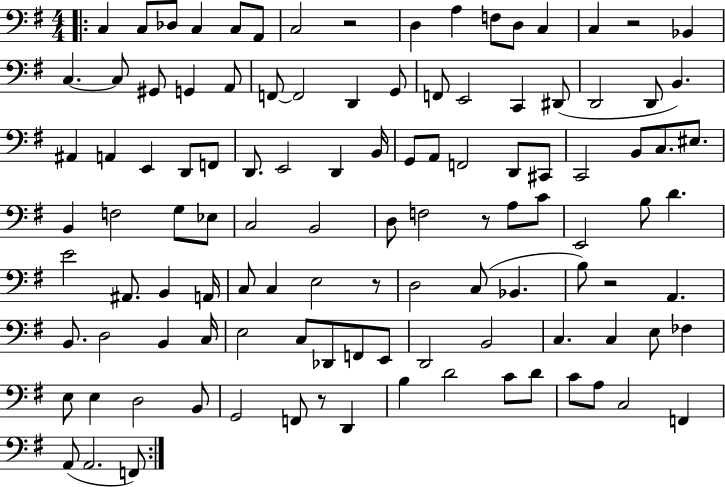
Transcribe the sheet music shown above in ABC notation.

X:1
T:
M:4/4
L:1/8
K:G clef=bass
|: C,2 C, _D, C,2 C, A,, | C,4 z4 | D,2 A,2 =F, D, C,2 | C,2 z4 _B,,2 |
C,3- C, ^G,, =G,,2 A,, | =F,,- =F,,4 D,,2 G,, | =F,, E,,4 C,,2 (^D,, | D,,4 D,, B,,3) |
^A,,2 =A,,2 E,,2 D,, =F,, | D,,3/2 E,,4 D,,2 B,,/2 | G,, A,, =F,,4 D,, ^C,, | C,,4 B,, C,3/2 ^E,3/2 |
B,,2 =F,4 G, _E, | C,4 B,,4 | D, =F,4 z A, C | E,,4 B, D3 |
E4 ^A,,3/2 B,,2 =A,,/2 | C, C,2 E,4 z | D,4 (C, _B,,3 | B,) z4 A,,3 |
B,,3/2 D,4 B,,2 C,/2 | E,4 C, _D,, =F,, E,, | D,,4 B,,4 | C,3 C,2 E, _F,2 |
E, E,2 D,4 B,, | G,,4 =F,, z D,,2 | B,2 D4 C D | C A, C,4 =F,,2 |
(A,, A,,6 =F,,) :|